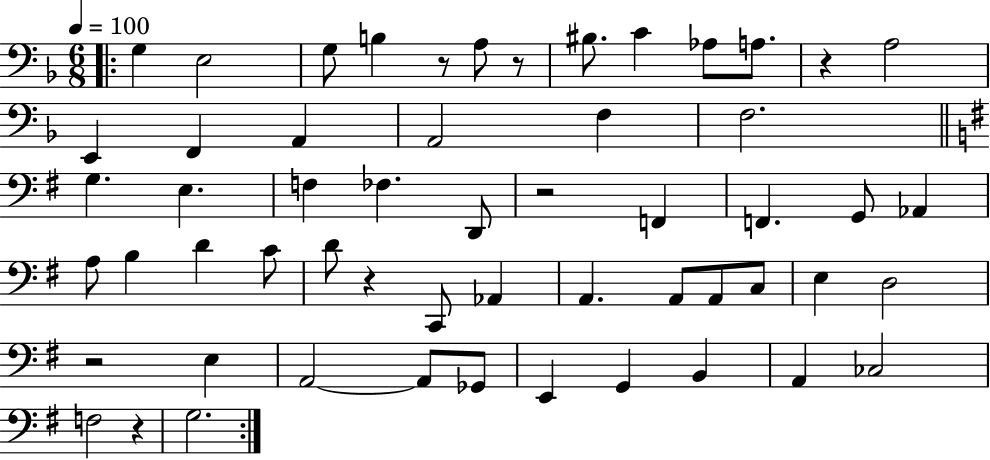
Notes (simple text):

G3/q E3/h G3/e B3/q R/e A3/e R/e B#3/e. C4/q Ab3/e A3/e. R/q A3/h E2/q F2/q A2/q A2/h F3/q F3/h. G3/q. E3/q. F3/q Fb3/q. D2/e R/h F2/q F2/q. G2/e Ab2/q A3/e B3/q D4/q C4/e D4/e R/q C2/e Ab2/q A2/q. A2/e A2/e C3/e E3/q D3/h R/h E3/q A2/h A2/e Gb2/e E2/q G2/q B2/q A2/q Cb3/h F3/h R/q G3/h.